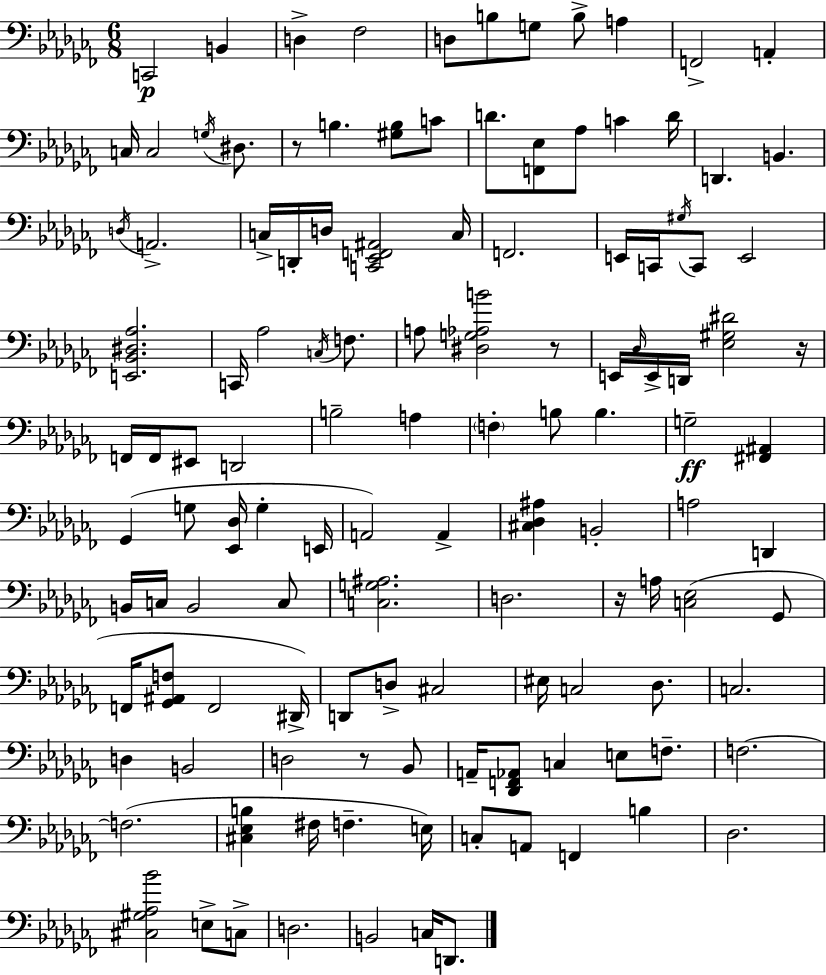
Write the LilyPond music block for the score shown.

{
  \clef bass
  \numericTimeSignature
  \time 6/8
  \key aes \minor
  c,2\p b,4 | d4-> fes2 | d8 b8 g8 b8-> a4 | f,2-> a,4-. | \break c16 c2 \acciaccatura { g16 } dis8. | r8 b4. <gis b>8 c'8 | d'8. <f, ees>8 aes8 c'4 d'16 | d,4. b,4. | \break \acciaccatura { d16 } a,2.-> | c16-> d,16-. d16 <c, ees, f, ais,>2 c16 | f,2. | e,16 c,16 \acciaccatura { gis16 } c,8 e,2 | \break <e, bes, dis aes>2. | c,16 aes2 \acciaccatura { c16 } f8. | a8 <dis g aes b'>2 r8 | e,16 \grace { des16 } e,16-> d,16 <ees gis dis'>2 r16 | \break f,16 f,16 eis,8 d,2 | b2-- a4 | \parenthesize f4-. b8 b4. | g2--\ff <fis, ais,>4 | \break ges,4( g8 <ees, des>16 g4-. e,16 | a,2) a,4-> | <cis des ais>4 b,2-. | a2 d,4 | \break b,16 c16 b,2 c8 | <c g ais>2. | d2. | r16 a16 <c ees>2( ges,8 | \break f,16 <ges, ais, f>8 f,2 dis,16->) | d,8 d8-> cis2 | eis16 c2 des8. | c2. | \break d4 b,2 | d2 r8 bes,8 | a,16-- <des, f, aes,>8 c4 e8 f8.-- | f2.~ | \break f2.( | <cis ees b>4 fis16 f4.-- e16) | c8-. a,8 f,4 b4 | des2. | \break <cis gis aes bes'>2 e8-> c8-> | d2. | b,2 c16 d,8. | \bar "|."
}